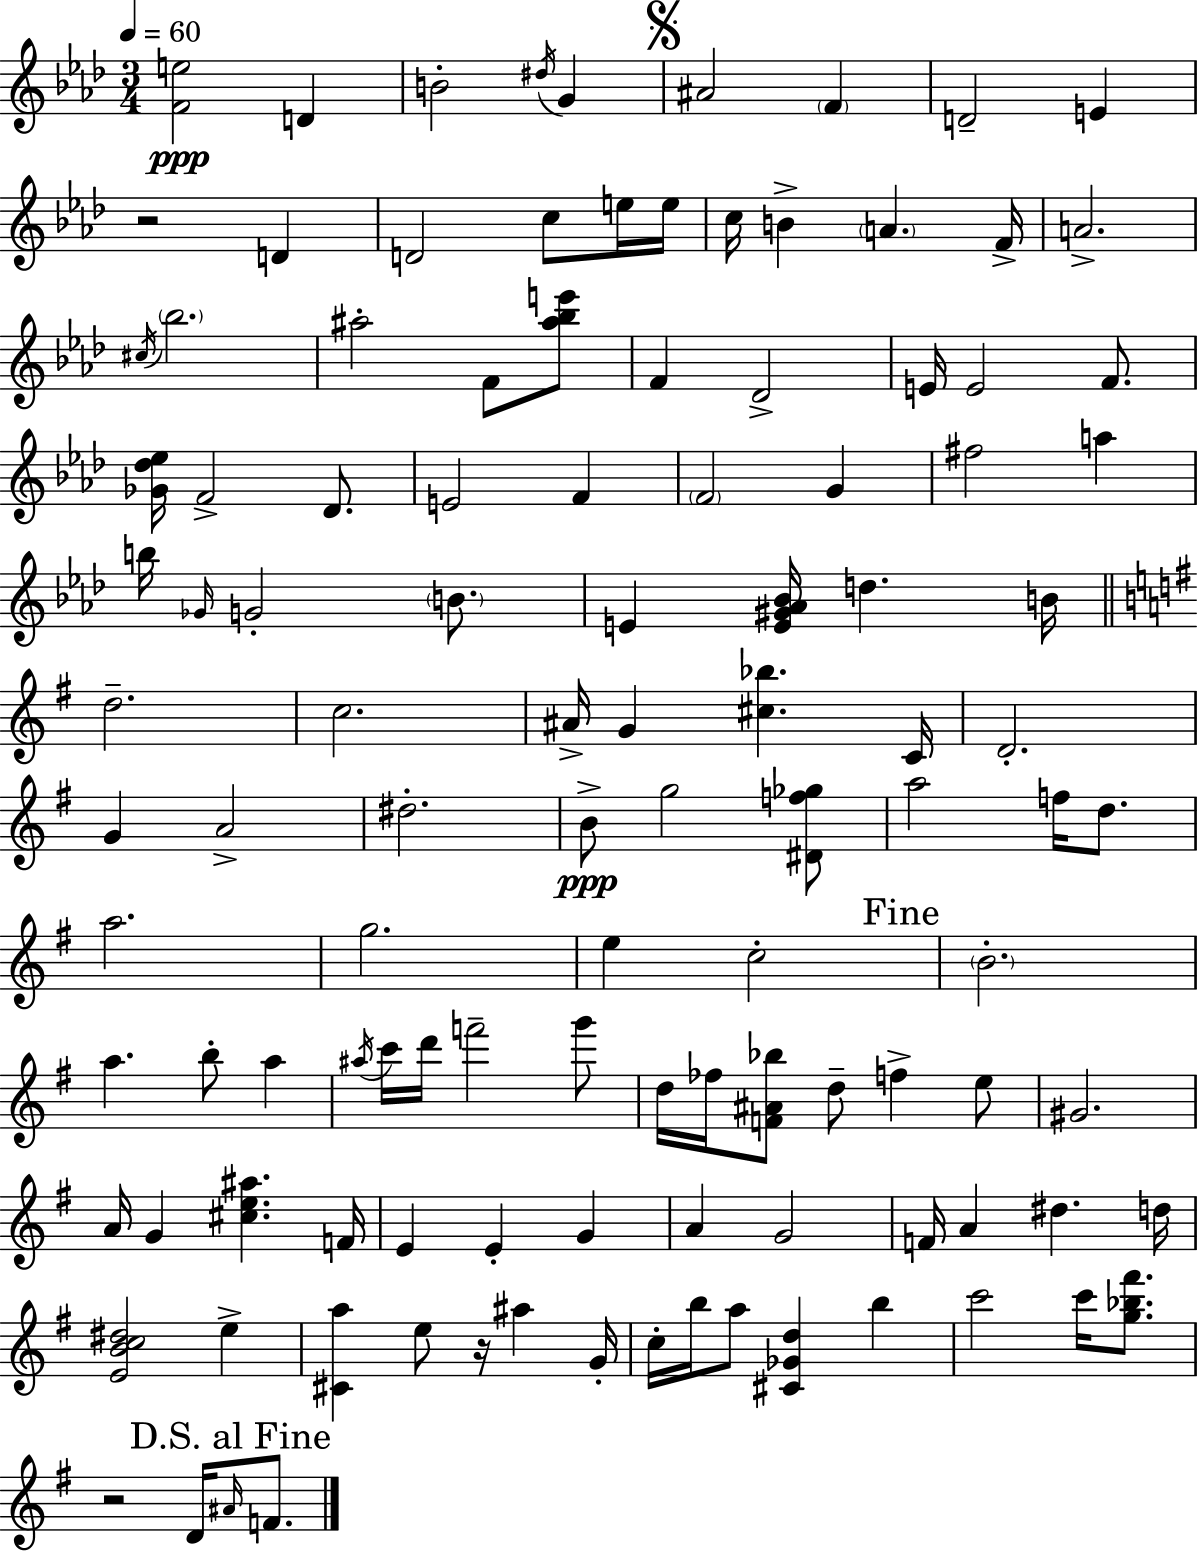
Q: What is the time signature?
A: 3/4